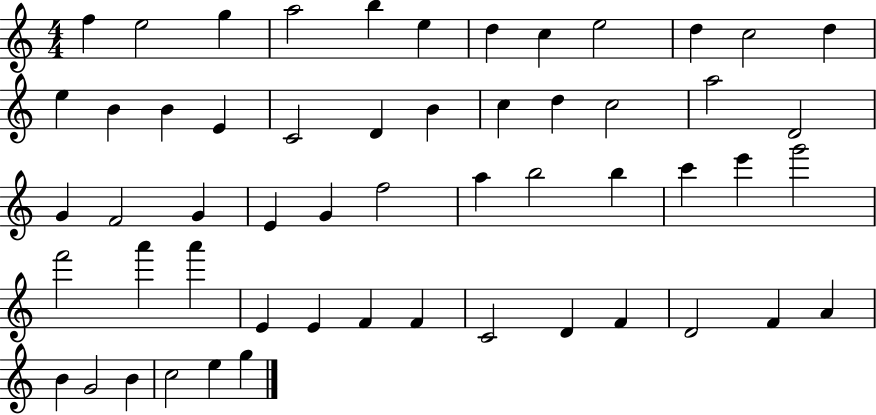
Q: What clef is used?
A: treble